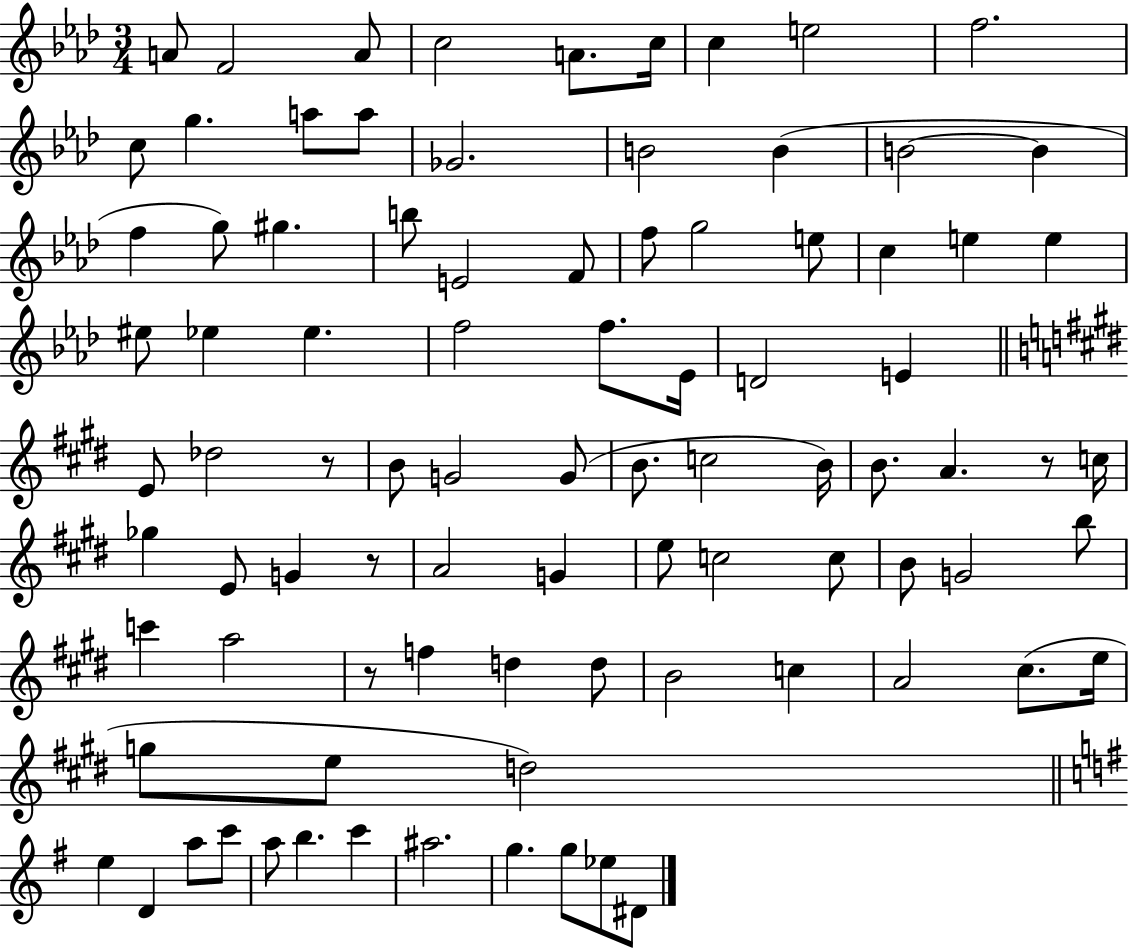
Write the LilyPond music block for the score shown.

{
  \clef treble
  \numericTimeSignature
  \time 3/4
  \key aes \major
  a'8 f'2 a'8 | c''2 a'8. c''16 | c''4 e''2 | f''2. | \break c''8 g''4. a''8 a''8 | ges'2. | b'2 b'4( | b'2~ b'4 | \break f''4 g''8) gis''4. | b''8 e'2 f'8 | f''8 g''2 e''8 | c''4 e''4 e''4 | \break eis''8 ees''4 ees''4. | f''2 f''8. ees'16 | d'2 e'4 | \bar "||" \break \key e \major e'8 des''2 r8 | b'8 g'2 g'8( | b'8. c''2 b'16) | b'8. a'4. r8 c''16 | \break ges''4 e'8 g'4 r8 | a'2 g'4 | e''8 c''2 c''8 | b'8 g'2 b''8 | \break c'''4 a''2 | r8 f''4 d''4 d''8 | b'2 c''4 | a'2 cis''8.( e''16 | \break g''8 e''8 d''2) | \bar "||" \break \key e \minor e''4 d'4 a''8 c'''8 | a''8 b''4. c'''4 | ais''2. | g''4. g''8 ees''8 dis'8 | \break \bar "|."
}